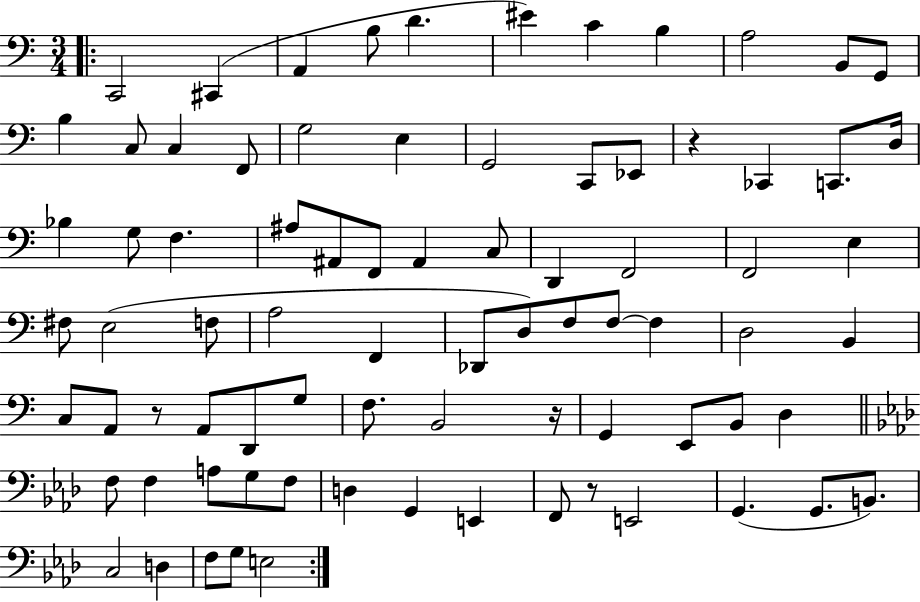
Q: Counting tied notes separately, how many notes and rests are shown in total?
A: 80